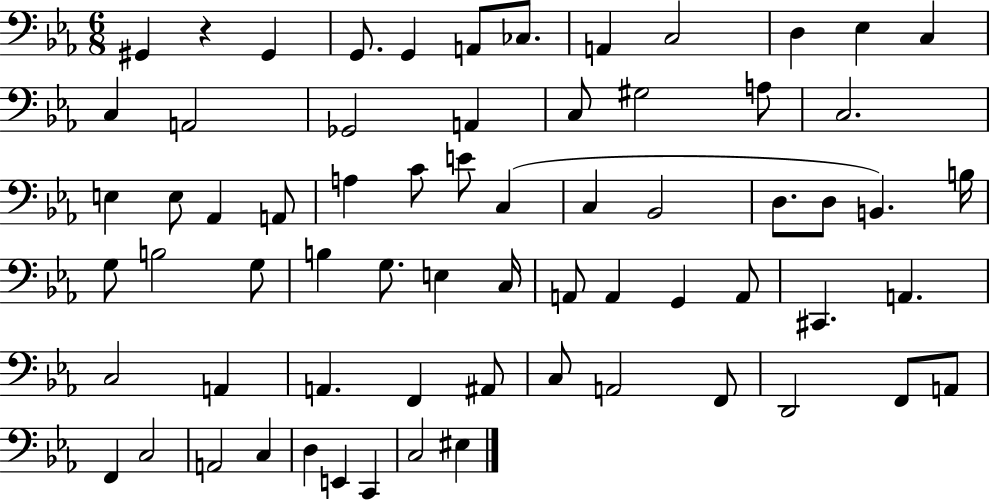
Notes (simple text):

G#2/q R/q G#2/q G2/e. G2/q A2/e Cb3/e. A2/q C3/h D3/q Eb3/q C3/q C3/q A2/h Gb2/h A2/q C3/e G#3/h A3/e C3/h. E3/q E3/e Ab2/q A2/e A3/q C4/e E4/e C3/q C3/q Bb2/h D3/e. D3/e B2/q. B3/s G3/e B3/h G3/e B3/q G3/e. E3/q C3/s A2/e A2/q G2/q A2/e C#2/q. A2/q. C3/h A2/q A2/q. F2/q A#2/e C3/e A2/h F2/e D2/h F2/e A2/e F2/q C3/h A2/h C3/q D3/q E2/q C2/q C3/h E#3/q